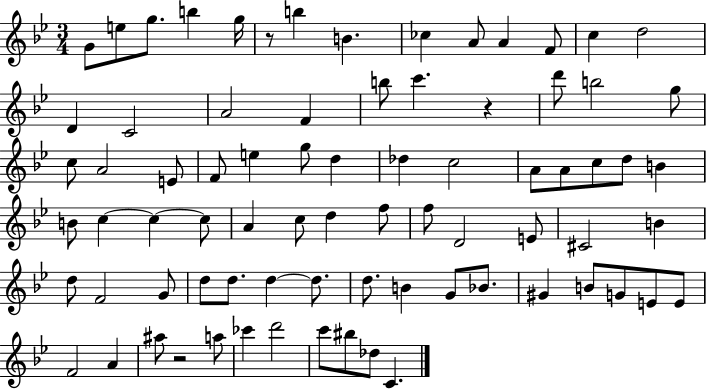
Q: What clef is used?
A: treble